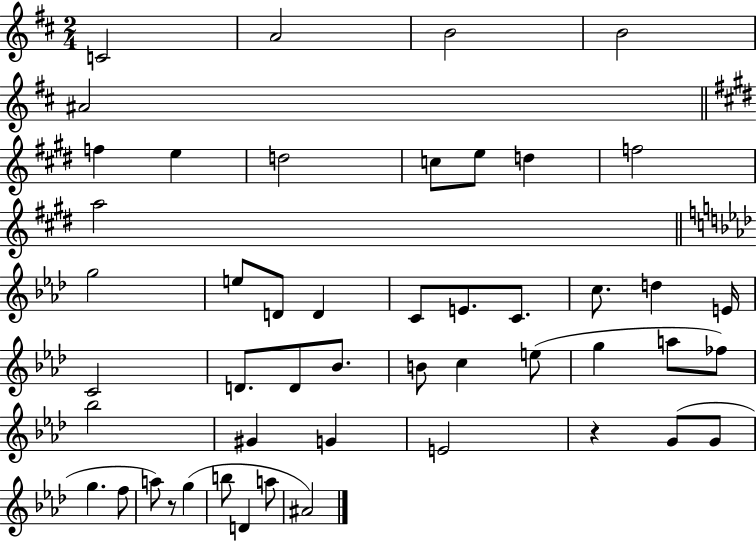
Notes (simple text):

C4/h A4/h B4/h B4/h A#4/h F5/q E5/q D5/h C5/e E5/e D5/q F5/h A5/h G5/h E5/e D4/e D4/q C4/e E4/e. C4/e. C5/e. D5/q E4/s C4/h D4/e. D4/e Bb4/e. B4/e C5/q E5/e G5/q A5/e Fb5/e Bb5/h G#4/q G4/q E4/h R/q G4/e G4/e G5/q. F5/e A5/e R/e G5/q B5/e D4/q A5/e A#4/h